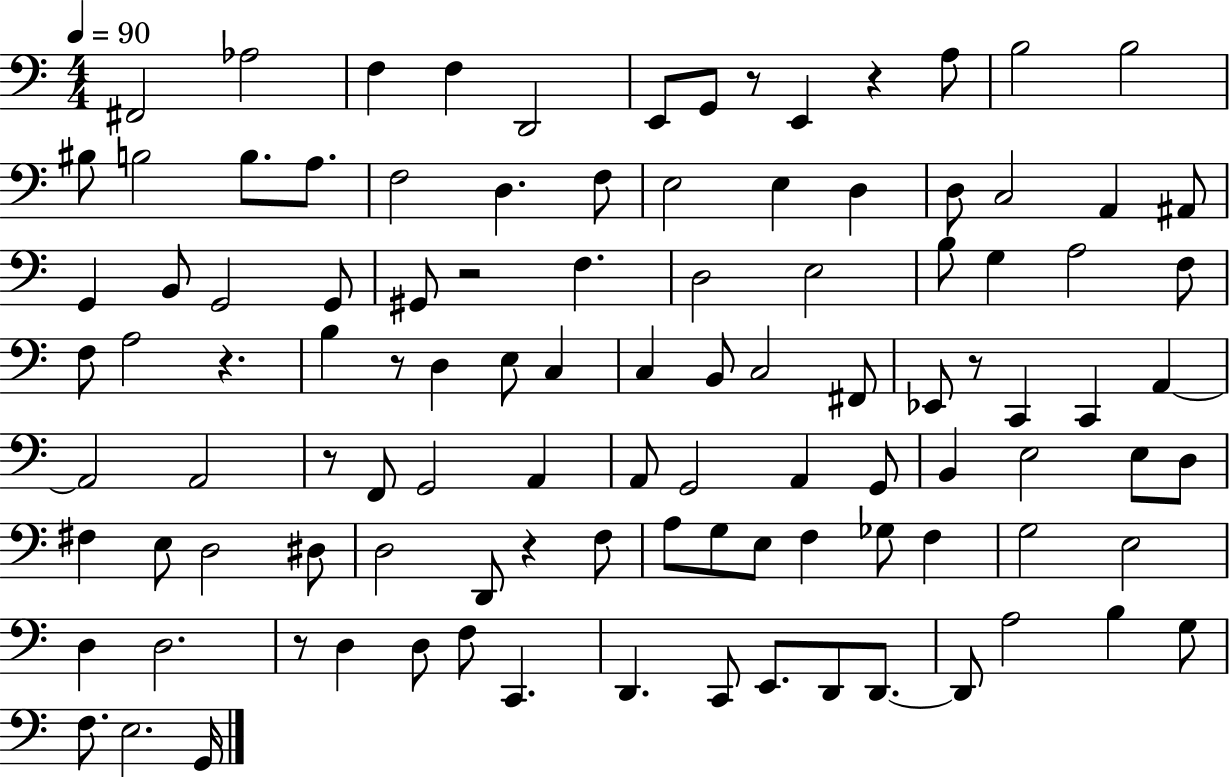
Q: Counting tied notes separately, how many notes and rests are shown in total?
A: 106